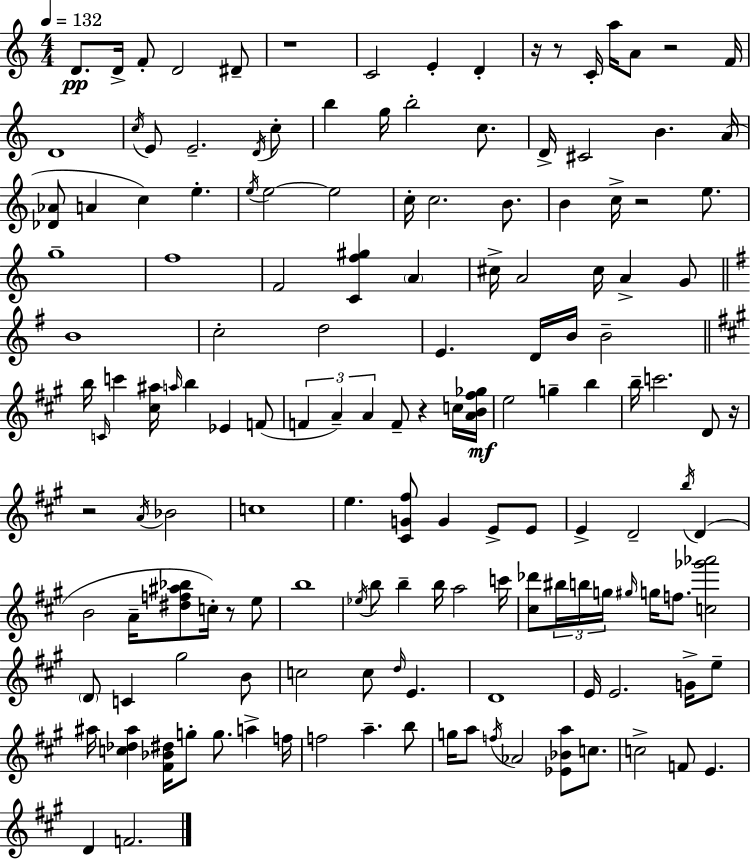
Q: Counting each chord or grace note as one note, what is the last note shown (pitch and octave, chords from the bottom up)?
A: F4